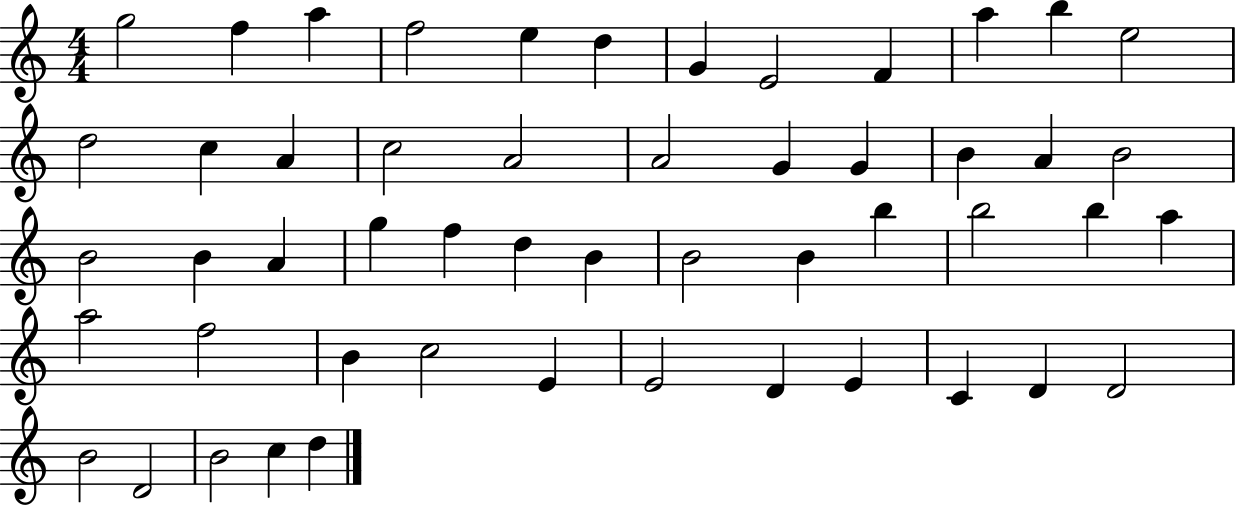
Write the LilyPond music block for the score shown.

{
  \clef treble
  \numericTimeSignature
  \time 4/4
  \key c \major
  g''2 f''4 a''4 | f''2 e''4 d''4 | g'4 e'2 f'4 | a''4 b''4 e''2 | \break d''2 c''4 a'4 | c''2 a'2 | a'2 g'4 g'4 | b'4 a'4 b'2 | \break b'2 b'4 a'4 | g''4 f''4 d''4 b'4 | b'2 b'4 b''4 | b''2 b''4 a''4 | \break a''2 f''2 | b'4 c''2 e'4 | e'2 d'4 e'4 | c'4 d'4 d'2 | \break b'2 d'2 | b'2 c''4 d''4 | \bar "|."
}